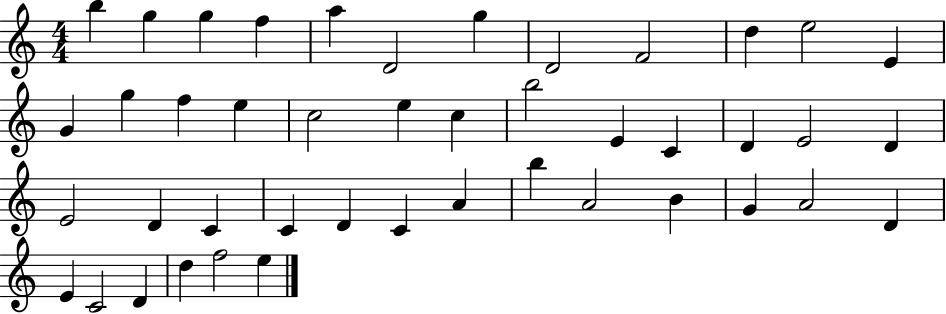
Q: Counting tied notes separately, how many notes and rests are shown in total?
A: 44